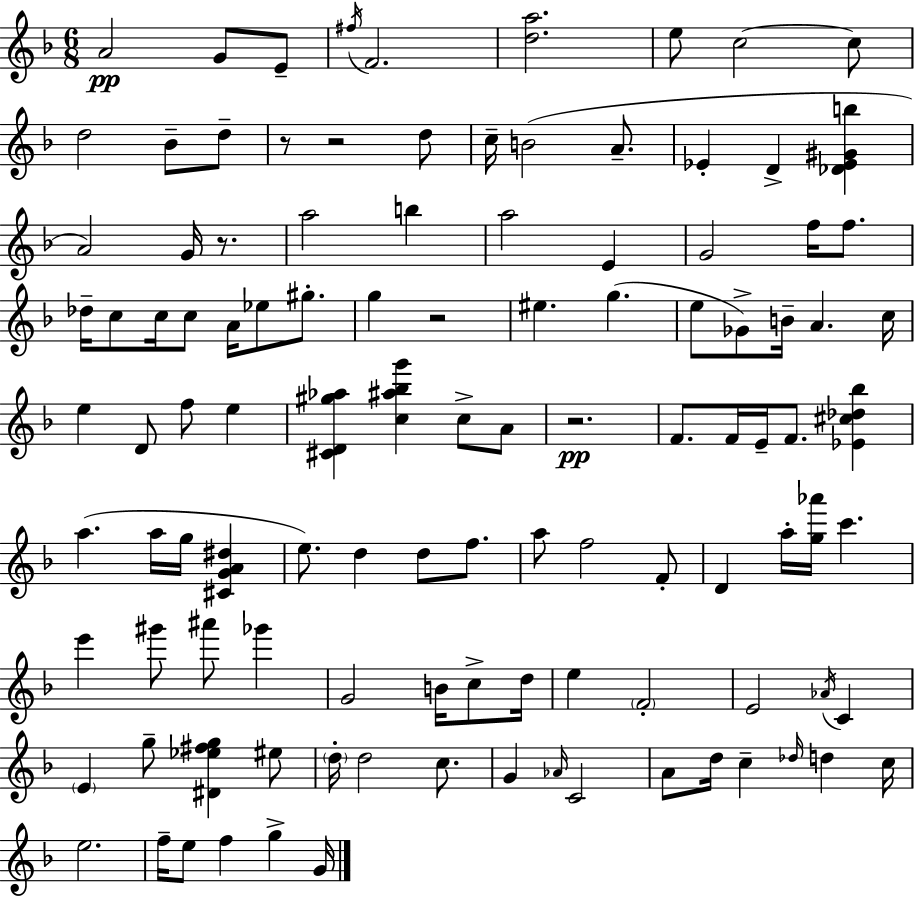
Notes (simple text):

A4/h G4/e E4/e {F#5/s} F4/h. [D5,A5]/h. E5/e C5/h C5/e D5/h Bb4/e D5/e R/e R/h D5/e C5/s B4/h A4/e. Eb4/q D4/q [Db4,Eb4,G#4,B5]/q A4/h G4/s R/e. A5/h B5/q A5/h E4/q G4/h F5/s F5/e. Db5/s C5/e C5/s C5/e A4/s Eb5/e G#5/e. G5/q R/h E#5/q. G5/q. E5/e Gb4/e B4/s A4/q. C5/s E5/q D4/e F5/e E5/q [C#4,D4,G#5,Ab5]/q [C5,A#5,Bb5,G6]/q C5/e A4/e R/h. F4/e. F4/s E4/s F4/e. [Eb4,C#5,Db5,Bb5]/q A5/q. A5/s G5/s [C#4,G4,A4,D#5]/q E5/e. D5/q D5/e F5/e. A5/e F5/h F4/e D4/q A5/s [G5,Ab6]/s C6/q. E6/q G#6/e A#6/e Gb6/q G4/h B4/s C5/e D5/s E5/q F4/h E4/h {Ab4/s} C4/q E4/q G5/e [D#4,Eb5,F#5,G5]/q E#5/e D5/s D5/h C5/e. G4/q {Ab4/s} C4/h A4/e D5/s C5/q {Db5/s} D5/q C5/s E5/h. F5/s E5/e F5/q G5/q G4/s